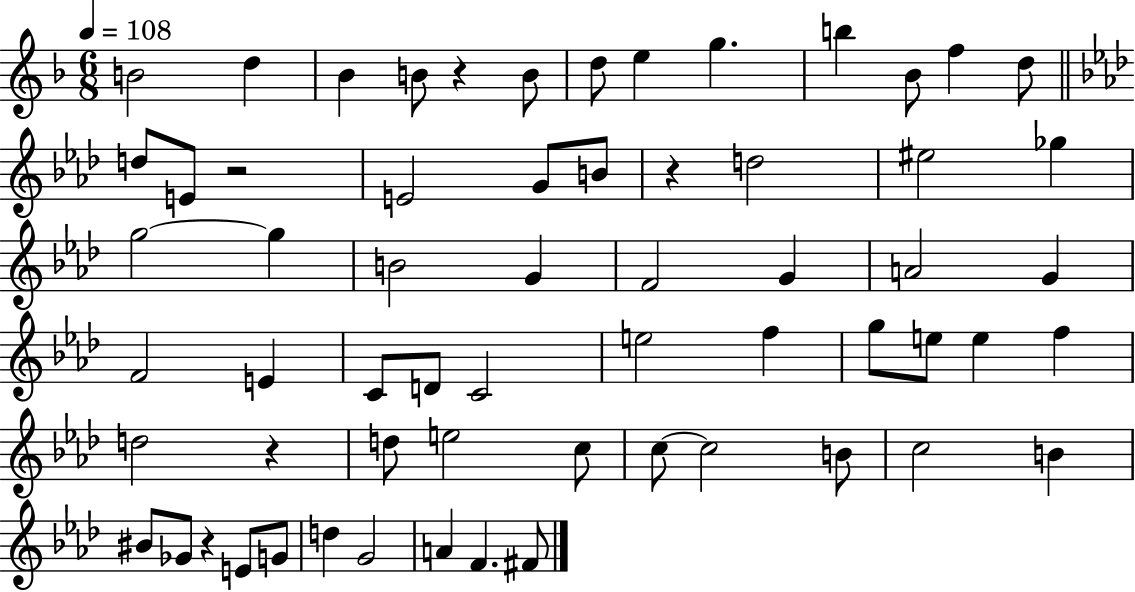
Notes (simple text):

B4/h D5/q Bb4/q B4/e R/q B4/e D5/e E5/q G5/q. B5/q Bb4/e F5/q D5/e D5/e E4/e R/h E4/h G4/e B4/e R/q D5/h E#5/h Gb5/q G5/h G5/q B4/h G4/q F4/h G4/q A4/h G4/q F4/h E4/q C4/e D4/e C4/h E5/h F5/q G5/e E5/e E5/q F5/q D5/h R/q D5/e E5/h C5/e C5/e C5/h B4/e C5/h B4/q B#4/e Gb4/e R/q E4/e G4/e D5/q G4/h A4/q F4/q. F#4/e